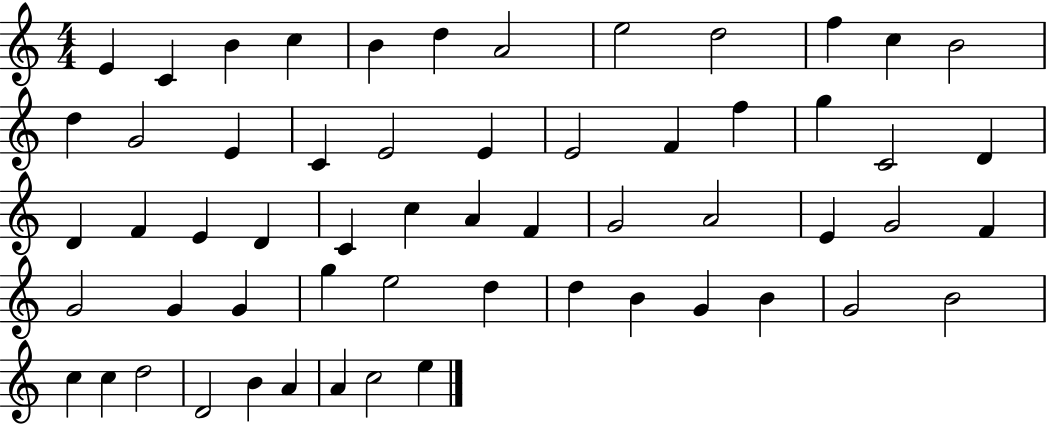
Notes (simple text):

E4/q C4/q B4/q C5/q B4/q D5/q A4/h E5/h D5/h F5/q C5/q B4/h D5/q G4/h E4/q C4/q E4/h E4/q E4/h F4/q F5/q G5/q C4/h D4/q D4/q F4/q E4/q D4/q C4/q C5/q A4/q F4/q G4/h A4/h E4/q G4/h F4/q G4/h G4/q G4/q G5/q E5/h D5/q D5/q B4/q G4/q B4/q G4/h B4/h C5/q C5/q D5/h D4/h B4/q A4/q A4/q C5/h E5/q